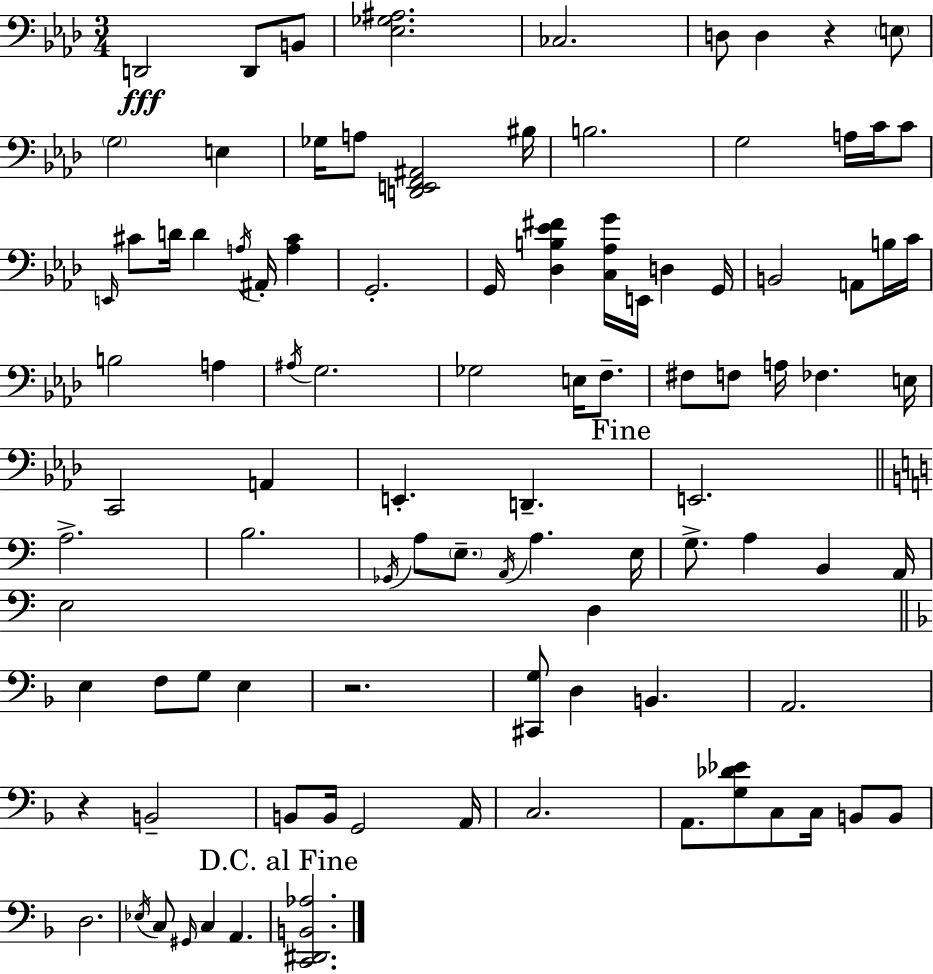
{
  \clef bass
  \numericTimeSignature
  \time 3/4
  \key f \minor
  d,2\fff d,8 b,8 | <ees ges ais>2. | ces2. | d8 d4 r4 \parenthesize e8 | \break \parenthesize g2 e4 | ges16 a8 <d, e, f, ais,>2 bis16 | b2. | g2 a16 c'16 c'8 | \break \grace { e,16 } cis'8 d'16 d'4 \acciaccatura { a16 } ais,16-. <a cis'>4 | g,2.-. | g,16 <des b ees' fis'>4 <c aes g'>16 e,16 d4 g,16 | b,2 a,8 b16 c'16 | \break b2 a4 | \acciaccatura { ais16 } g2. | ges2 e16 f8.-- | fis8 f8 a16 fes4. e16 | \break c,2 a,4 | e,4.-. d,4.-- | \once \override Score.RehearsalMark.break-visibility = #begin-of-line-invisible \once \override Score.RehearsalMark.self-alignment-X = #RIGHT \mark "Fine" e,2. | \bar "||" \break \key c \major a2.-> | b2. | \acciaccatura { ges,16 } a8 \parenthesize e8.-- \acciaccatura { a,16 } a4. e16 | g8.-> a4 b,4 a,16 | \break e2 d4 | \bar "||" \break \key f \major e4 f8 g8 e4 | r2. | <cis, g>8 d4 b,4. | a,2. | \break r4 b,2-- | b,8 b,16 g,2 a,16 | c2. | a,8. <g des' ees'>8 c8 c16 b,8 b,8 | \break d2. | \acciaccatura { ees16 } c8 \grace { gis,16 } c4 a,4. | <c, dis, b, aes>2. | \once \override Score.RehearsalMark.break-visibility = #begin-of-line-invisible \once \override Score.RehearsalMark.self-alignment-X = #RIGHT \mark "D.C. al Fine" \bar "|."
}